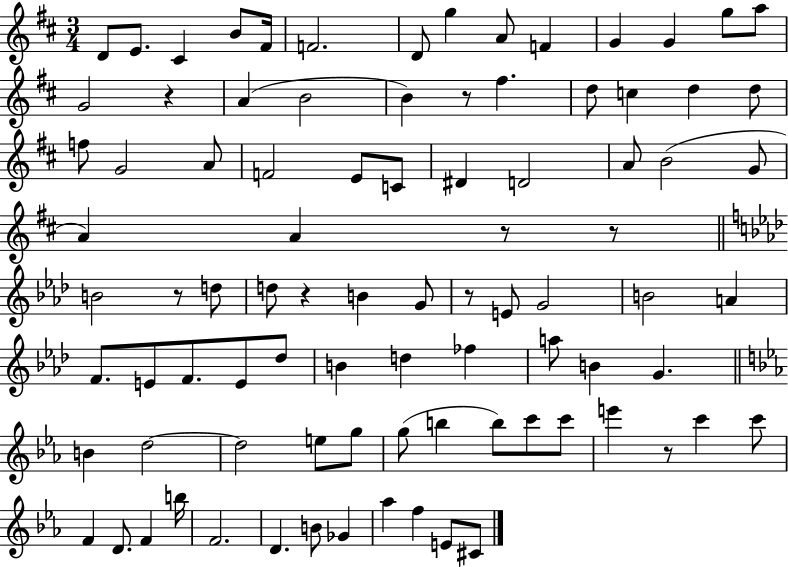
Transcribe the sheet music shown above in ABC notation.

X:1
T:
M:3/4
L:1/8
K:D
D E3/2 C2 B F/2 | =F6 | D g2 A =F2 | G2 G2 g a |
G4 z2 | (A2 B4 | B2) z f3 | d =c2 d2 d |
=f G4 A | =F4 E =C | ^D2 =D4 | A (B4 G |
A2) A2 z z ||
K:Fm
=B4 z =d | =d z2 =B2 G | z =E G4 | =B4 =A2 |
F3/2 =E F3/2 =E d | =B2 =d2 _f2 | =a =B2 G3 ||
K:Eb
=B2 d4- | d4 =e g | (g =b2 =b) c' c' | =e'2 z c'2 c' |
F2 D3/2 F2 =b/2 | F6 | D3 =B _G2 | a2 f2 =E ^C |]